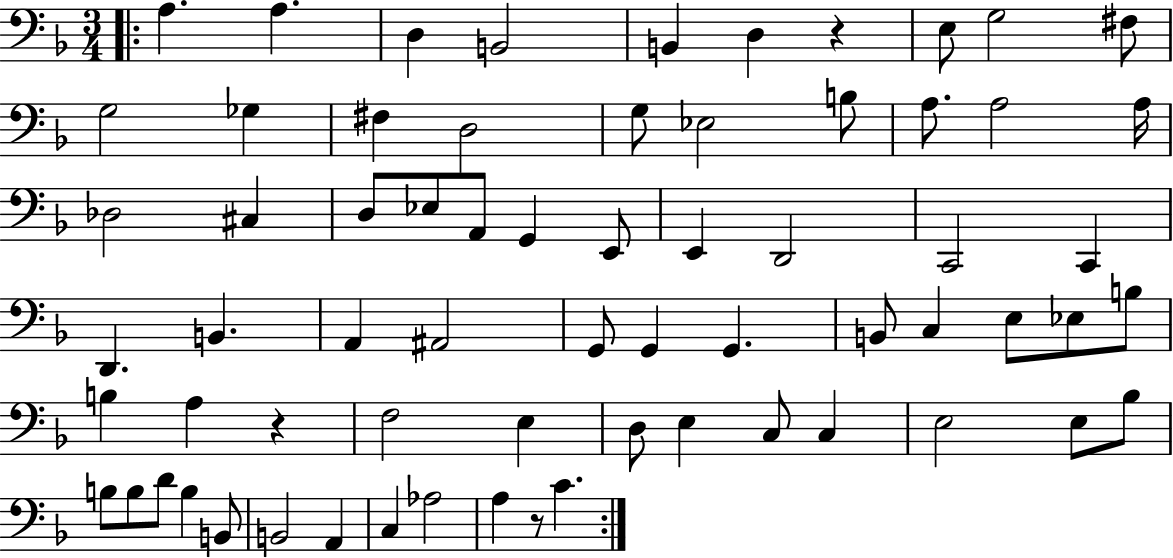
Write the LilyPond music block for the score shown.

{
  \clef bass
  \numericTimeSignature
  \time 3/4
  \key f \major
  \repeat volta 2 { \bar ".|:" a4. a4. | d4 b,2 | b,4 d4 r4 | e8 g2 fis8 | \break g2 ges4 | fis4 d2 | g8 ees2 b8 | a8. a2 a16 | \break des2 cis4 | d8 ees8 a,8 g,4 e,8 | e,4 d,2 | c,2 c,4 | \break d,4. b,4. | a,4 ais,2 | g,8 g,4 g,4. | b,8 c4 e8 ees8 b8 | \break b4 a4 r4 | f2 e4 | d8 e4 c8 c4 | e2 e8 bes8 | \break b8 b8 d'8 b4 b,8 | b,2 a,4 | c4 aes2 | a4 r8 c'4. | \break }
}